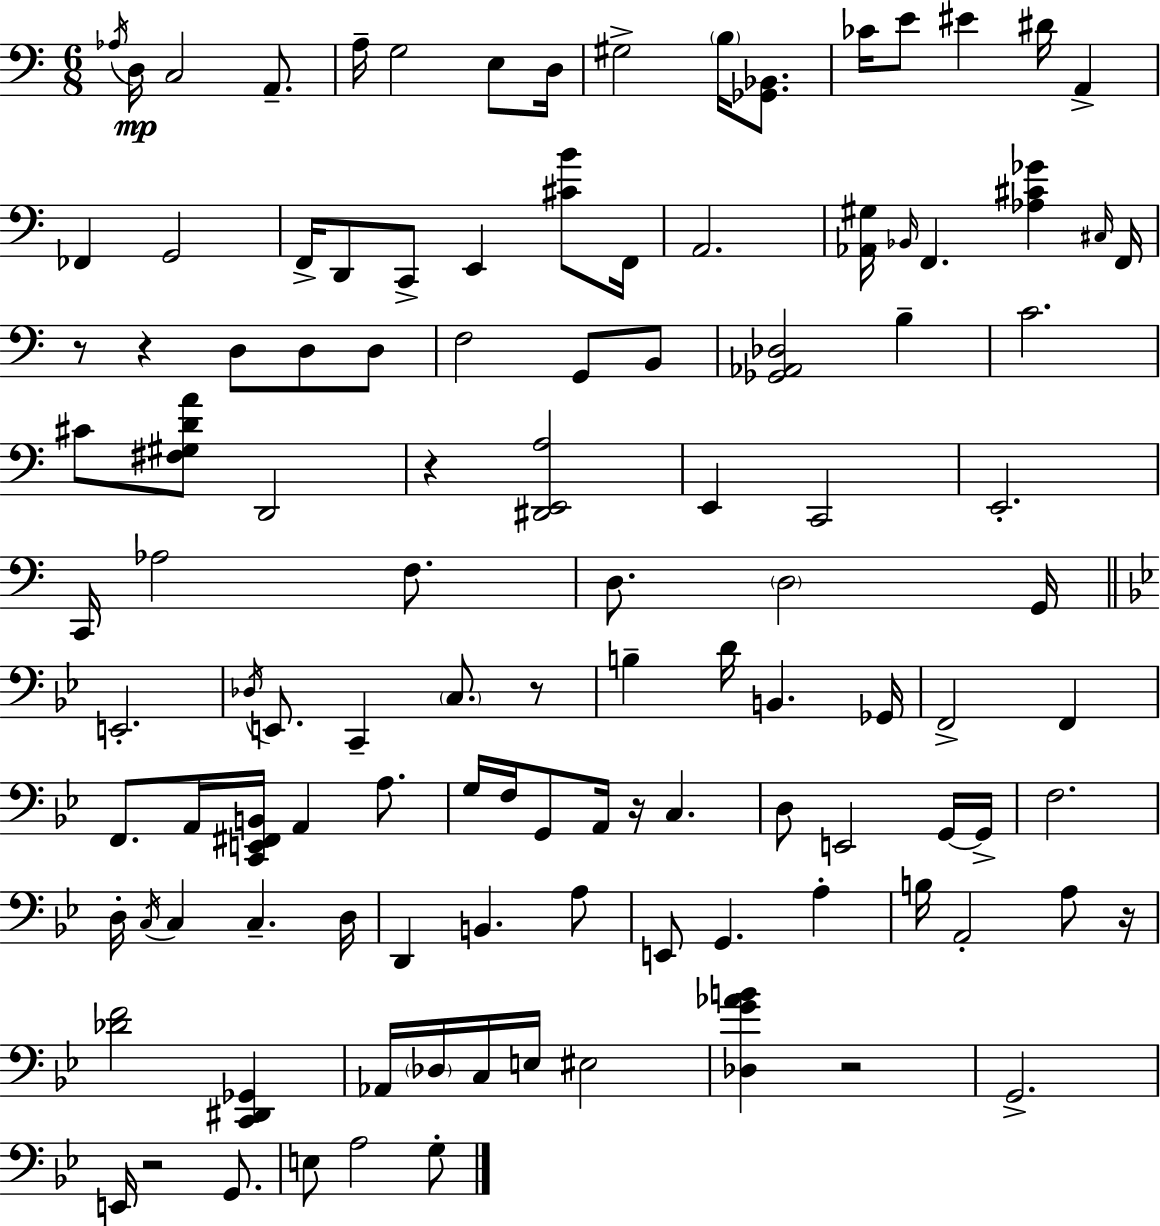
X:1
T:
M:6/8
L:1/8
K:Am clef=bass
{/_A,/2} !mp!D,/2 C,4 !tenuto!=A,,3/2 | !tenuto!A,/2 G,4 E, D,/2 | !accent!^G,4 B,/2 [_G,,_B,,]3/2 | _C/2 E ^E2 ^D/2 !accent!A,,2 |
_F,,2 G,,4 | !accent!F,,/2 D,, !accent!C,, E,,2 [^CB] F,,/2 | A,,6 | [_A,,^G,]/2 {_B,,/2} F,,3 [_A,^C_G]2 {^C,/2} F,,/2 |
z z2 D, D, D, | F,4 G,, B,, | [_G,,_A,,_D,]4 !tenuto!B,2 | C6 |
^C [^F,^G,DA] D,,4 | z2 [^D,,E,,A,]4 | E,,2 C,,4 | .E,,6 |
C,,/2 _A,4 F,3/2 | D,3/2 D,4 G,,/2 ||
K:Bb clef=bass
.=E,,6 | {/_D,/2} =E,,3/2 !tenuto!C,,2 C,3/2 z | !tenuto!=B,2 D/2 =B,,3 _G,,/2 | !accent!F,,4 F,,2 |
F,,3/2 A,,/2 [C,,=E,,^F,,=B,,]/2 A,,2 A,3/2 | G,/2 F,/2 G,, A,,/2 z/2 C,3 | D, =E,,4 G,,/2- !accent!G,,/2 | F,6 |
.D,/2 {/C,/2} C,2 !tenuto!C,3 D,/2 | D,,2 =B,,3 A, | =E,, G,,3 .A,2 | =B,/2 .A,,4 A, z/2 |
[_DF]4 [C,,^D,,_G,,]2 | _A,,/2 _D,/2 C,/2 =E,/2 ^E,4 | [_D,G_A=B]2 z4 | !accent!G,,6 |
=E,,/2 z4 G,,3/2 | =E, A,4 .G, |]